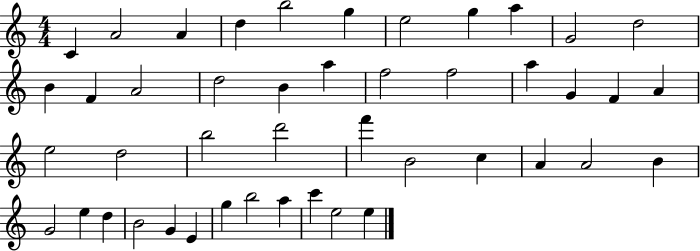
C4/q A4/h A4/q D5/q B5/h G5/q E5/h G5/q A5/q G4/h D5/h B4/q F4/q A4/h D5/h B4/q A5/q F5/h F5/h A5/q G4/q F4/q A4/q E5/h D5/h B5/h D6/h F6/q B4/h C5/q A4/q A4/h B4/q G4/h E5/q D5/q B4/h G4/q E4/q G5/q B5/h A5/q C6/q E5/h E5/q